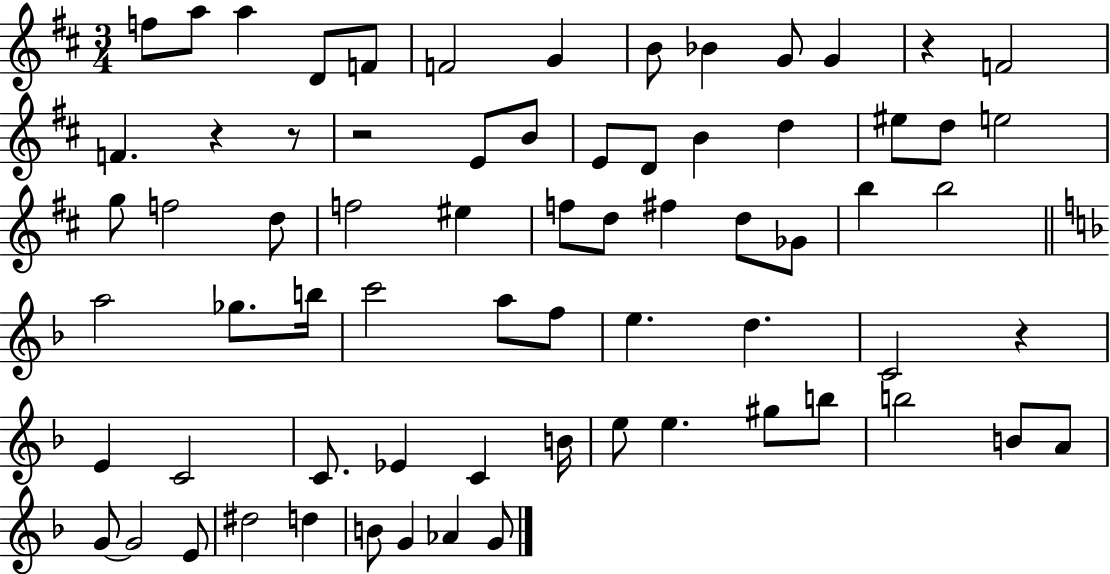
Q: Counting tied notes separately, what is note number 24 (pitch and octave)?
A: F5